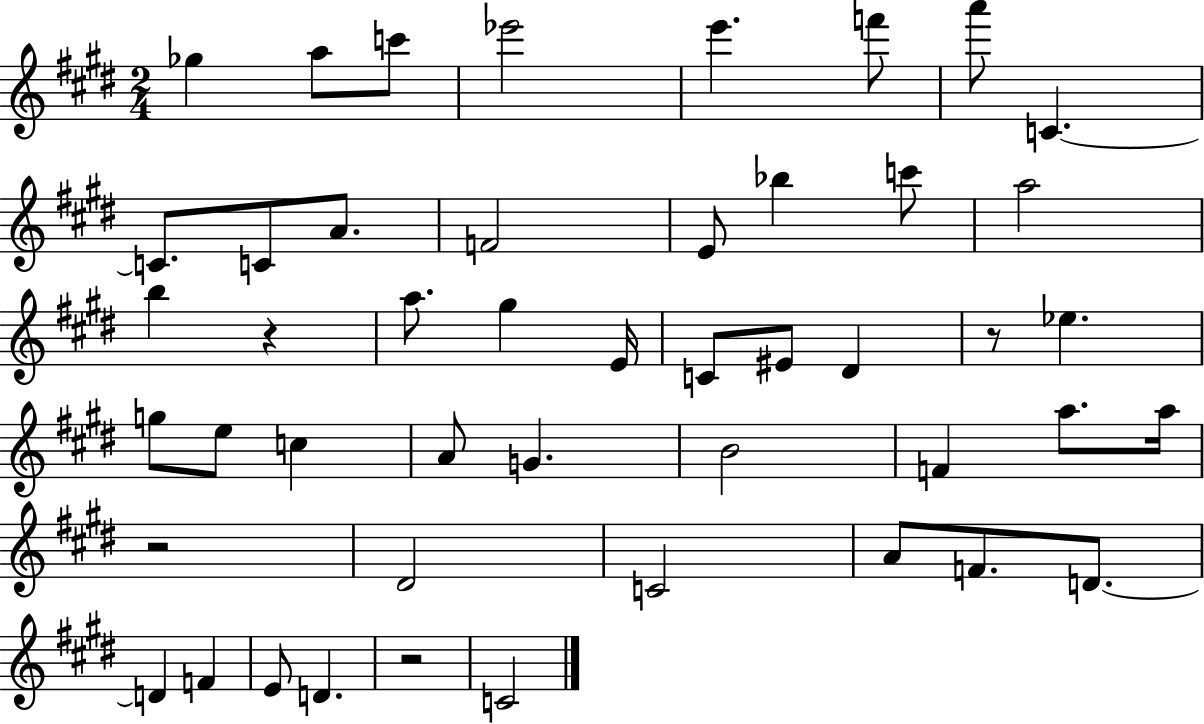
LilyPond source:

{
  \clef treble
  \numericTimeSignature
  \time 2/4
  \key e \major
  ges''4 a''8 c'''8 | ees'''2 | e'''4. f'''8 | a'''8 c'4.~ | \break c'8. c'8 a'8. | f'2 | e'8 bes''4 c'''8 | a''2 | \break b''4 r4 | a''8. gis''4 e'16 | c'8 eis'8 dis'4 | r8 ees''4. | \break g''8 e''8 c''4 | a'8 g'4. | b'2 | f'4 a''8. a''16 | \break r2 | dis'2 | c'2 | a'8 f'8. d'8.~ | \break d'4 f'4 | e'8 d'4. | r2 | c'2 | \break \bar "|."
}